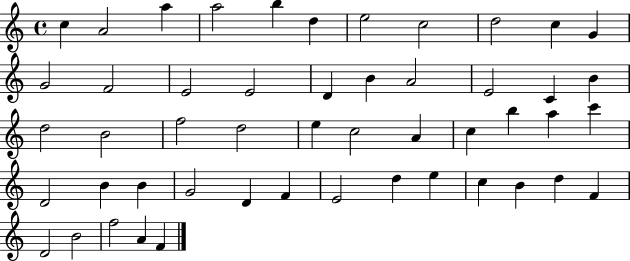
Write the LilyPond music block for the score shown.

{
  \clef treble
  \time 4/4
  \defaultTimeSignature
  \key c \major
  c''4 a'2 a''4 | a''2 b''4 d''4 | e''2 c''2 | d''2 c''4 g'4 | \break g'2 f'2 | e'2 e'2 | d'4 b'4 a'2 | e'2 c'4 b'4 | \break d''2 b'2 | f''2 d''2 | e''4 c''2 a'4 | c''4 b''4 a''4 c'''4 | \break d'2 b'4 b'4 | g'2 d'4 f'4 | e'2 d''4 e''4 | c''4 b'4 d''4 f'4 | \break d'2 b'2 | f''2 a'4 f'4 | \bar "|."
}